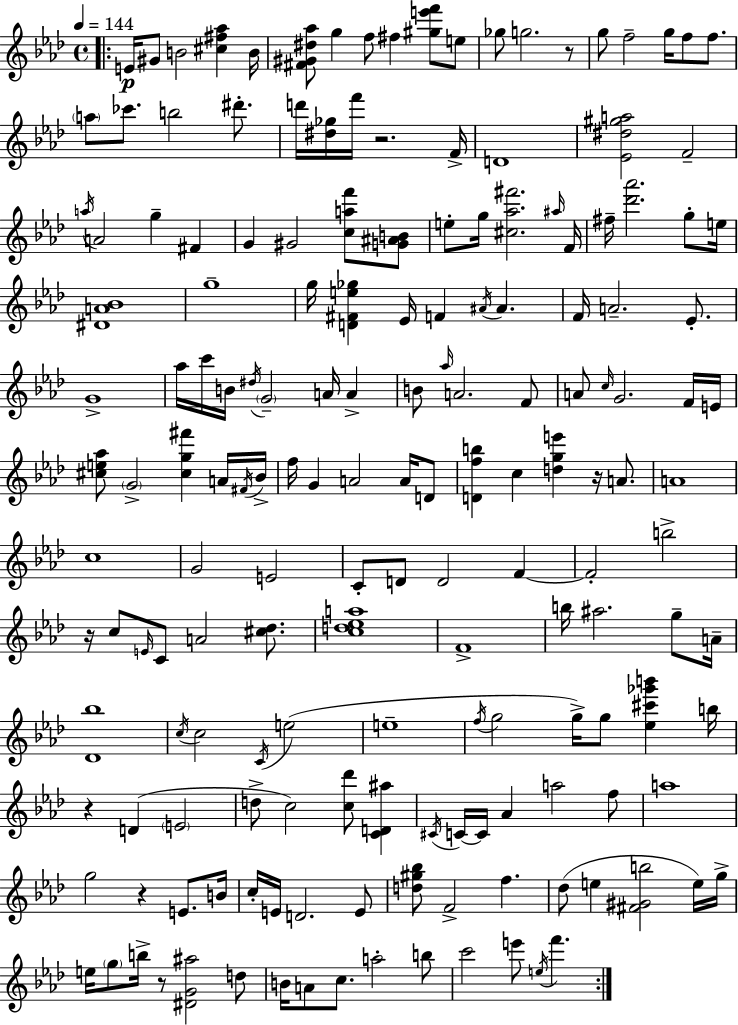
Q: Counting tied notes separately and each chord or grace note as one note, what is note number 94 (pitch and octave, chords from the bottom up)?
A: C4